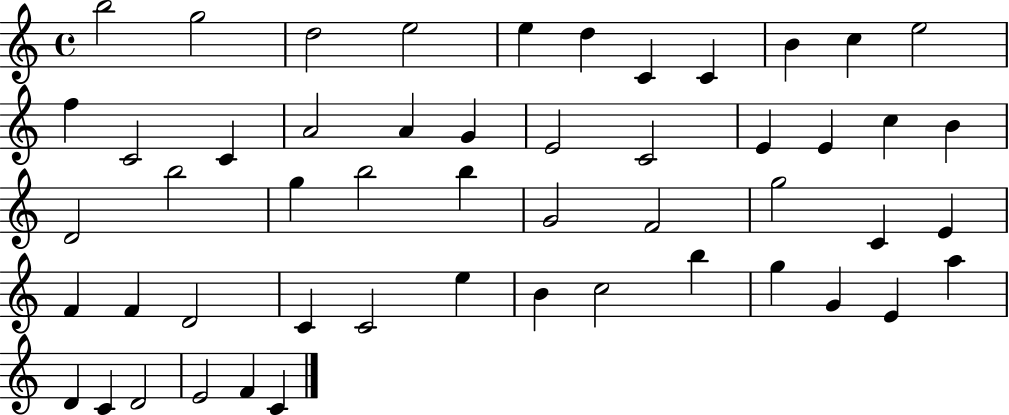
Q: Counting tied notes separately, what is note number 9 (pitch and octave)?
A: B4